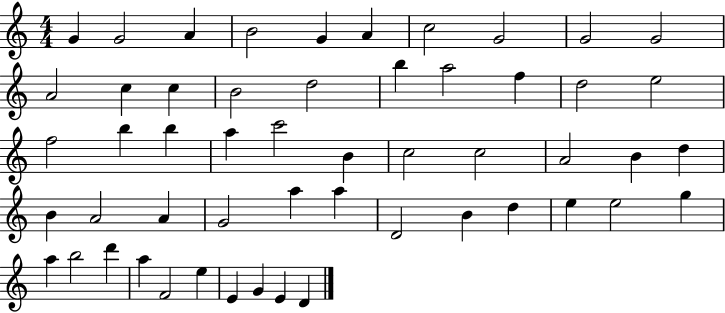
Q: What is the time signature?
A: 4/4